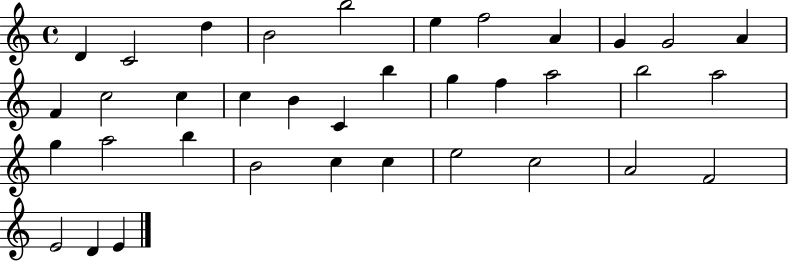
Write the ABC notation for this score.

X:1
T:
M:C
L:1/8
K:C
D2 C4 d2 | B4 b4 | e2 f4 A2 | G2 G4 A2 |
F2 c4 c2 | c2 B2 C2 b2 | g2 f2 a4 | b4 a4 |
g2 a4 b2 | B4 c2 c2 | e4 c4 | A4 F4 |
E4 D2 E2 |]